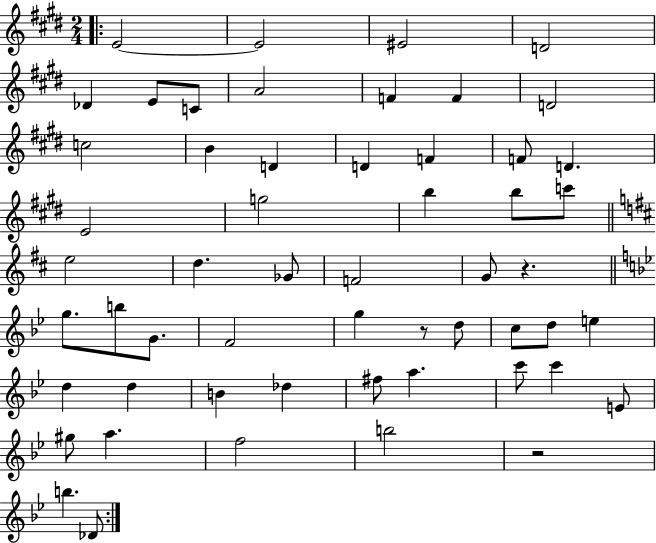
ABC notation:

X:1
T:
M:2/4
L:1/8
K:E
|: E4- | E4 | ^E4 | =D4 |
_D2 E =C | A4 | =F2 =F2 | =D4 |
=c4 | B2 =D2 | =D2 =F2 | =F =D3 |
E4 | =g4 | b2 b =c' ||
K:D
e4 | d3 _G | =F4 | G z3 ||
K:Bb
g3/2 =b G3/2 | F4 | g2 z d | c d =e2 |
d2 d2 | =B2 _d2 | ^f a3 | c' c'2 =E |
^g a3 | f4 | =b4 | z4 |
=b3 _D :|